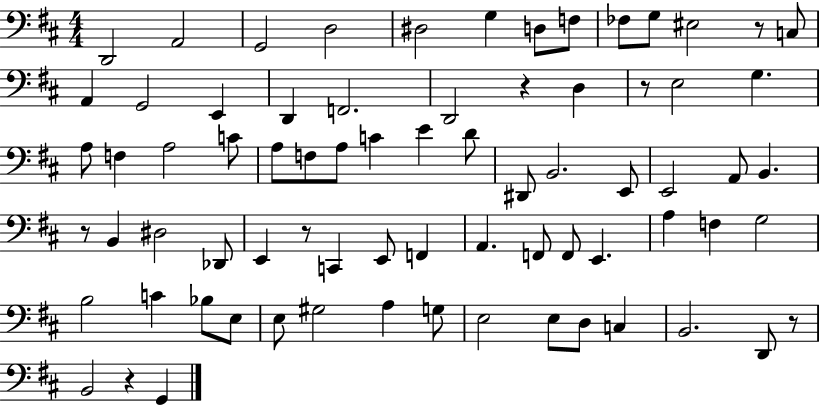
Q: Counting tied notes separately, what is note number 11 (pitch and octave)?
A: E#3